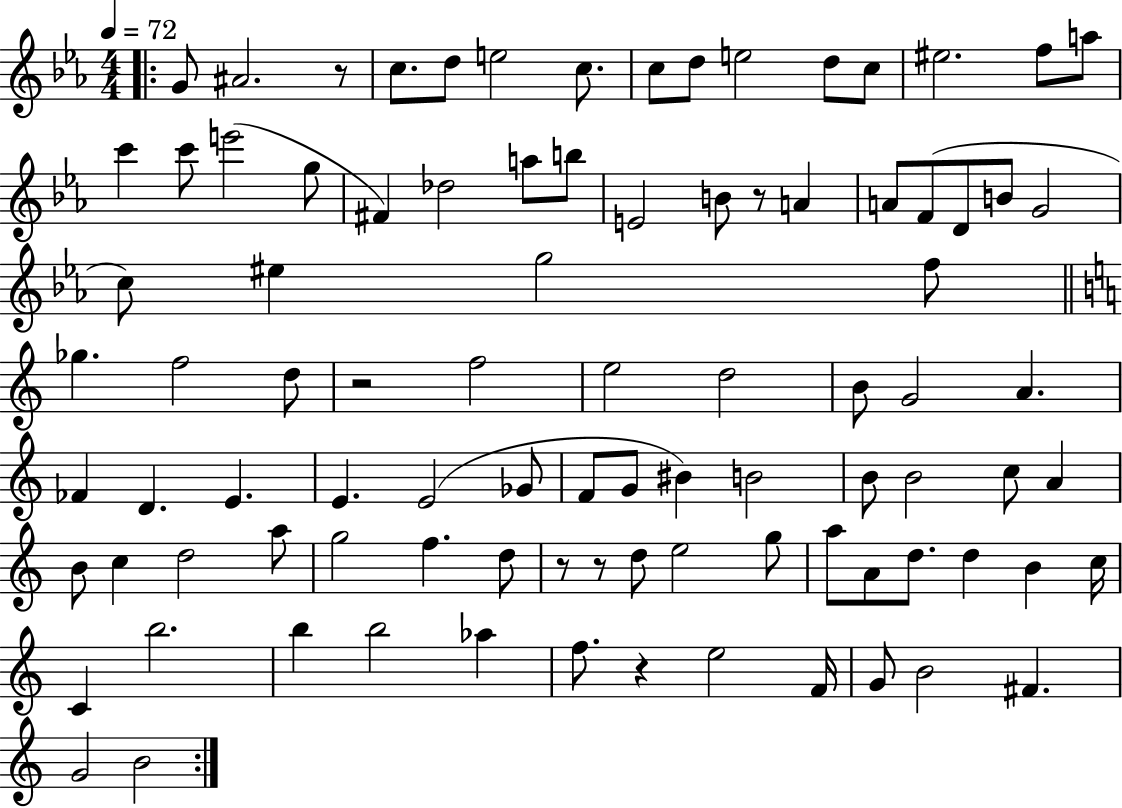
G4/e A#4/h. R/e C5/e. D5/e E5/h C5/e. C5/e D5/e E5/h D5/e C5/e E#5/h. F5/e A5/e C6/q C6/e E6/h G5/e F#4/q Db5/h A5/e B5/e E4/h B4/e R/e A4/q A4/e F4/e D4/e B4/e G4/h C5/e E#5/q G5/h F5/e Gb5/q. F5/h D5/e R/h F5/h E5/h D5/h B4/e G4/h A4/q. Fb4/q D4/q. E4/q. E4/q. E4/h Gb4/e F4/e G4/e B#4/q B4/h B4/e B4/h C5/e A4/q B4/e C5/q D5/h A5/e G5/h F5/q. D5/e R/e R/e D5/e E5/h G5/e A5/e A4/e D5/e. D5/q B4/q C5/s C4/q B5/h. B5/q B5/h Ab5/q F5/e. R/q E5/h F4/s G4/e B4/h F#4/q. G4/h B4/h